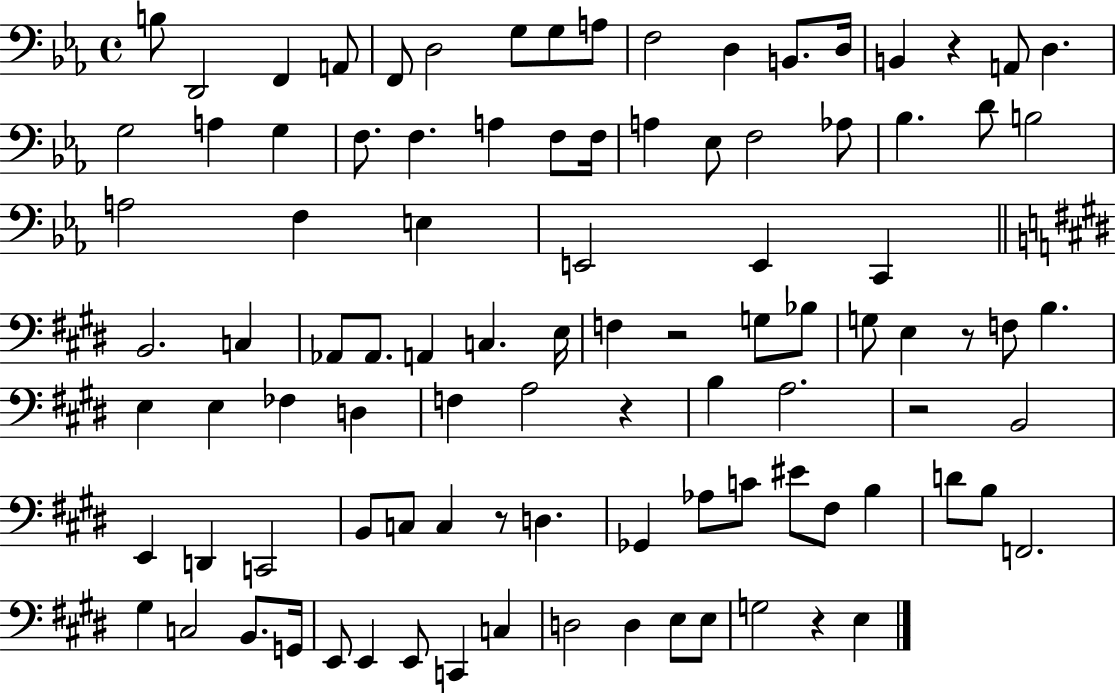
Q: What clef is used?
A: bass